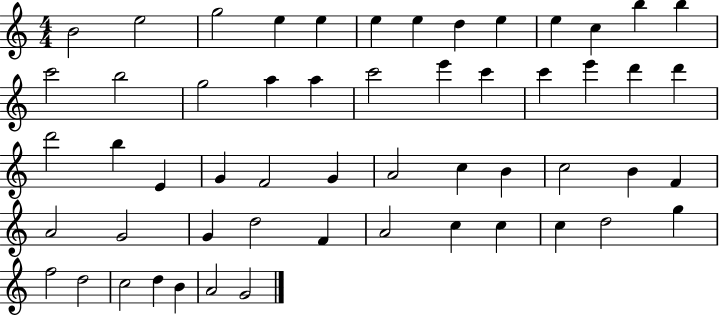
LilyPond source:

{
  \clef treble
  \numericTimeSignature
  \time 4/4
  \key c \major
  b'2 e''2 | g''2 e''4 e''4 | e''4 e''4 d''4 e''4 | e''4 c''4 b''4 b''4 | \break c'''2 b''2 | g''2 a''4 a''4 | c'''2 e'''4 c'''4 | c'''4 e'''4 d'''4 d'''4 | \break d'''2 b''4 e'4 | g'4 f'2 g'4 | a'2 c''4 b'4 | c''2 b'4 f'4 | \break a'2 g'2 | g'4 d''2 f'4 | a'2 c''4 c''4 | c''4 d''2 g''4 | \break f''2 d''2 | c''2 d''4 b'4 | a'2 g'2 | \bar "|."
}